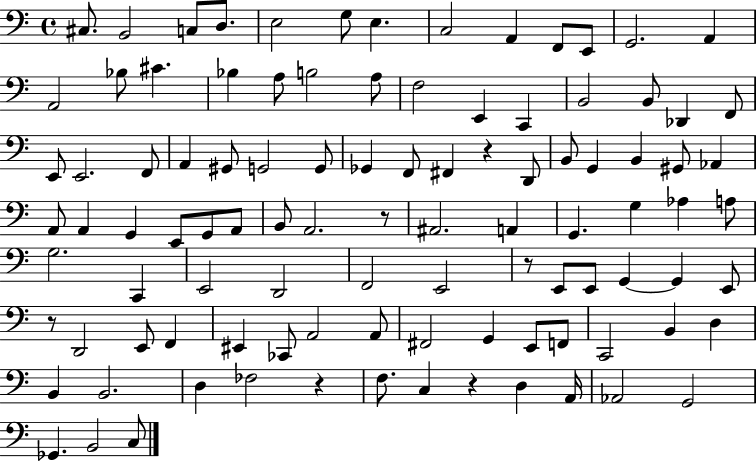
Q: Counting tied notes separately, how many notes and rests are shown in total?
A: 101